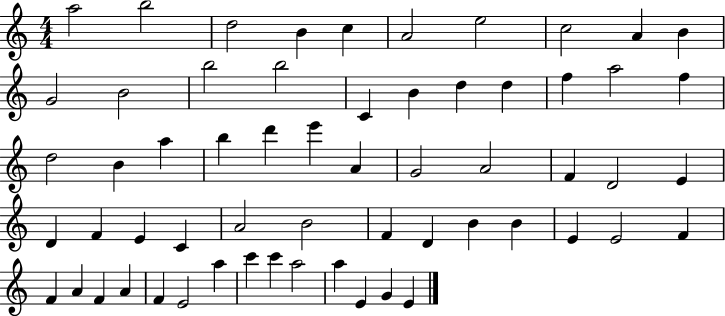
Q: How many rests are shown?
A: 0